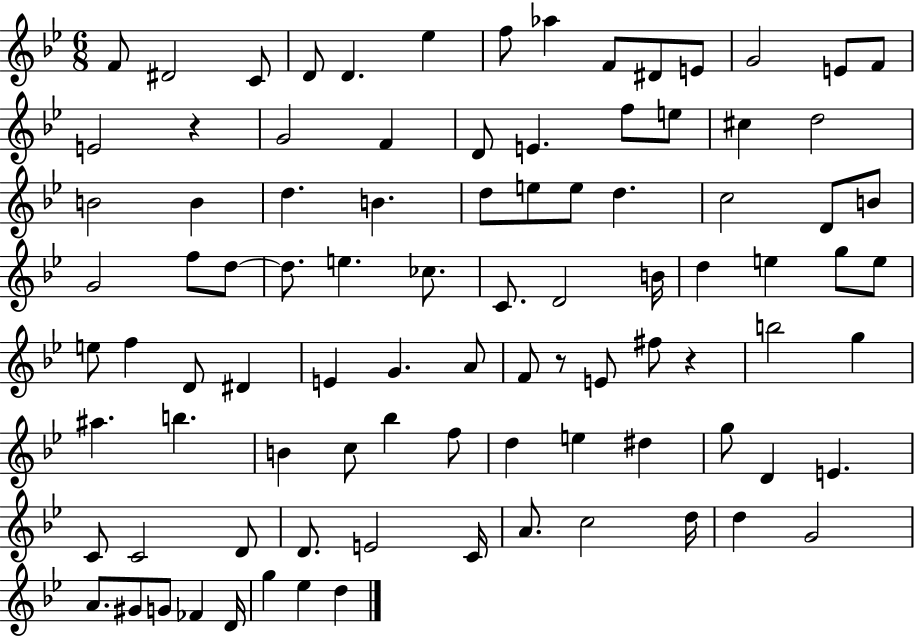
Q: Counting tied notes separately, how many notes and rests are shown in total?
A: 93